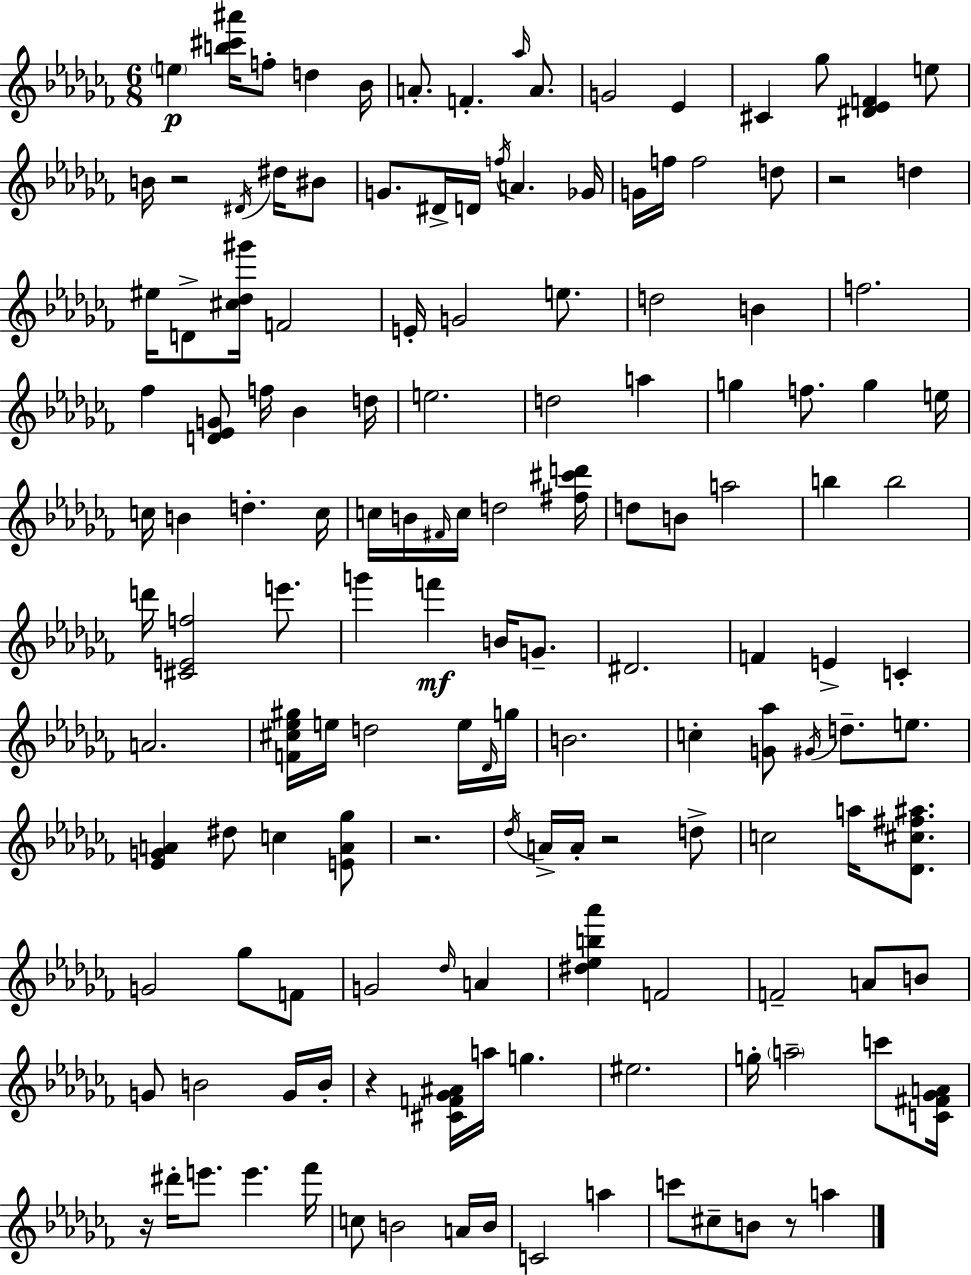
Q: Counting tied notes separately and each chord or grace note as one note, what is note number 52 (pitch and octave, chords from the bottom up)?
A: E5